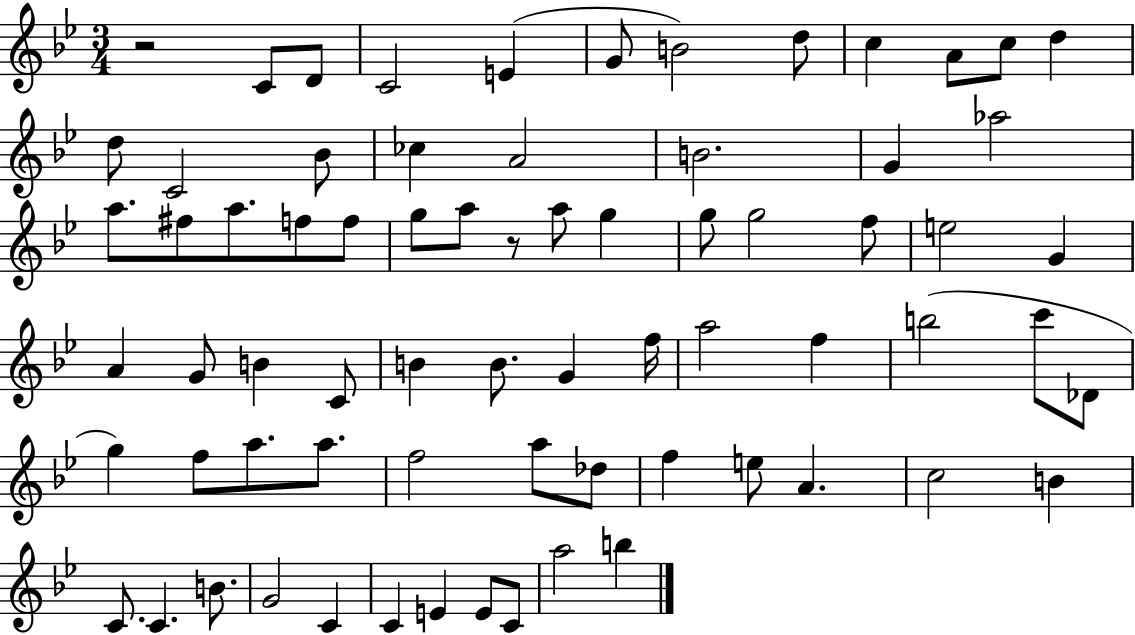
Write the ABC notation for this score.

X:1
T:
M:3/4
L:1/8
K:Bb
z4 C D | C4 (=E2 | G =B4) d | c2 A c d2 |
d C4 B | _c2 A4 | =B6 | G2 _a4 |
a3/2 ^f a3/2 =f =f | g a z a g2 | g g4 f | =e4 G2 |
A2 G =B2 C | =B2 =B3/2 G2 f/2 | a4 f2 | (=b4 c' _D |
g2) f a3/2 a3/2 | f4 a _d | f2 =e A3 | c4 =B2 |
C3/2 C3 =B3/2 | G4 C2 | C2 =E2 =E C | a4 =b2 |]